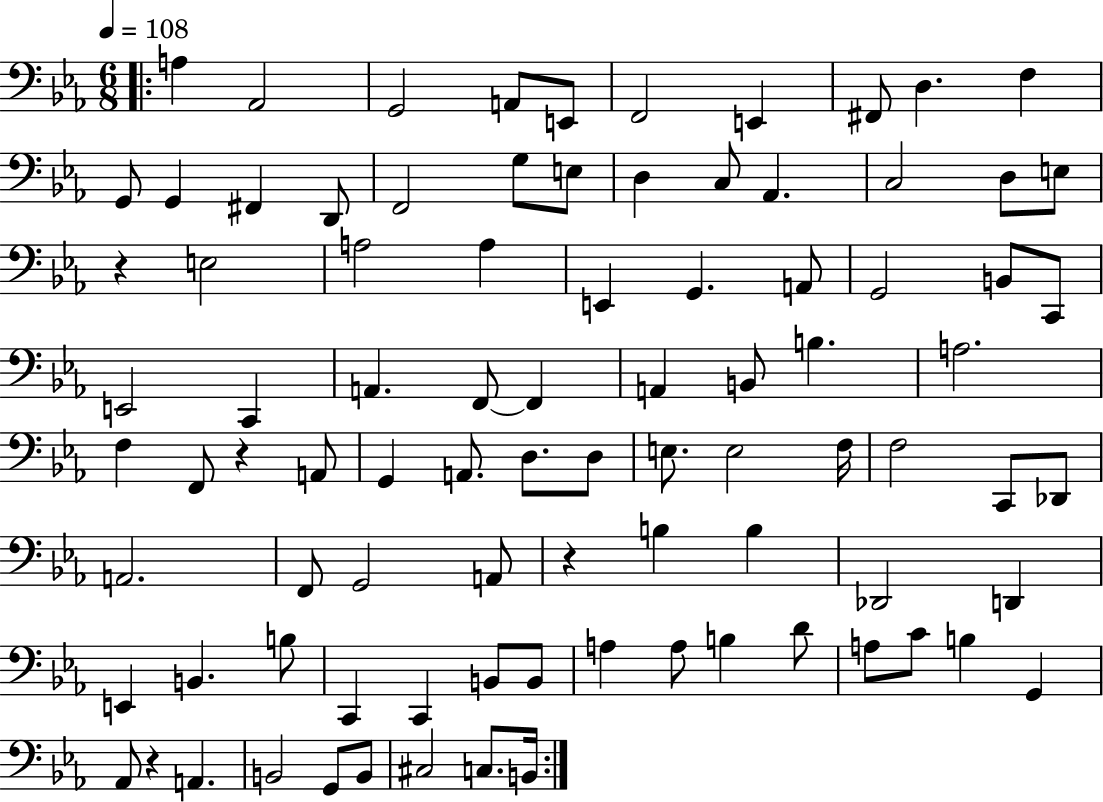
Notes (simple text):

A3/q Ab2/h G2/h A2/e E2/e F2/h E2/q F#2/e D3/q. F3/q G2/e G2/q F#2/q D2/e F2/h G3/e E3/e D3/q C3/e Ab2/q. C3/h D3/e E3/e R/q E3/h A3/h A3/q E2/q G2/q. A2/e G2/h B2/e C2/e E2/h C2/q A2/q. F2/e F2/q A2/q B2/e B3/q. A3/h. F3/q F2/e R/q A2/e G2/q A2/e. D3/e. D3/e E3/e. E3/h F3/s F3/h C2/e Db2/e A2/h. F2/e G2/h A2/e R/q B3/q B3/q Db2/h D2/q E2/q B2/q. B3/e C2/q C2/q B2/e B2/e A3/q A3/e B3/q D4/e A3/e C4/e B3/q G2/q Ab2/e R/q A2/q. B2/h G2/e B2/e C#3/h C3/e. B2/s